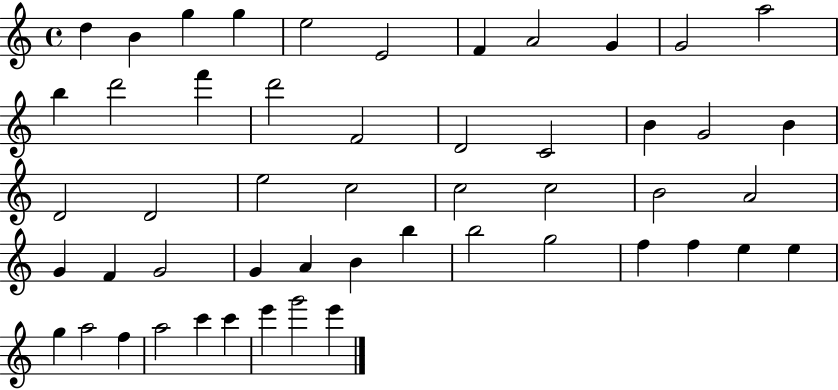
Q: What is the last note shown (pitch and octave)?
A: E6